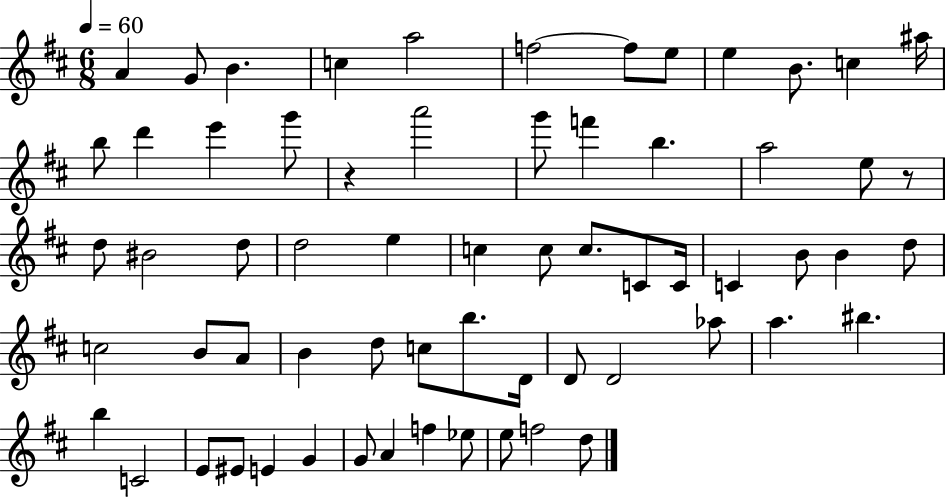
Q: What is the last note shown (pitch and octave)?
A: D5